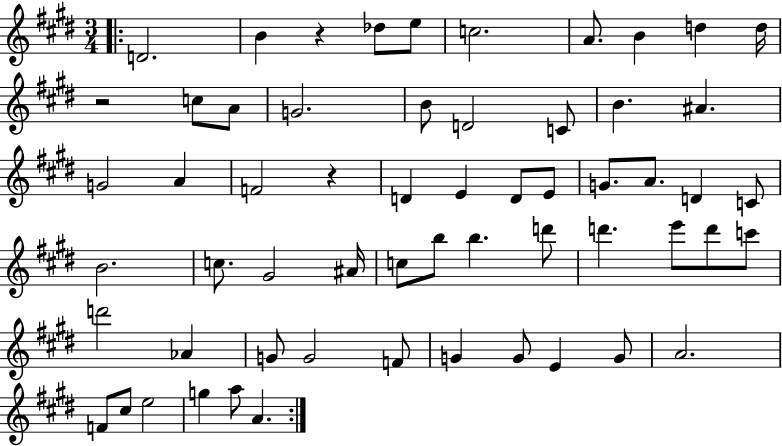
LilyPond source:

{
  \clef treble
  \numericTimeSignature
  \time 3/4
  \key e \major
  \repeat volta 2 { \bar ".|:" d'2. | b'4 r4 des''8 e''8 | c''2. | a'8. b'4 d''4 d''16 | \break r2 c''8 a'8 | g'2. | b'8 d'2 c'8 | b'4. ais'4. | \break g'2 a'4 | f'2 r4 | d'4 e'4 d'8 e'8 | g'8. a'8. d'4 c'8 | \break b'2. | c''8. gis'2 ais'16 | c''8 b''8 b''4. d'''8 | d'''4. e'''8 d'''8 c'''8 | \break d'''2 aes'4 | g'8 g'2 f'8 | g'4 g'8 e'4 g'8 | a'2. | \break f'8 cis''8 e''2 | g''4 a''8 a'4. | }
}